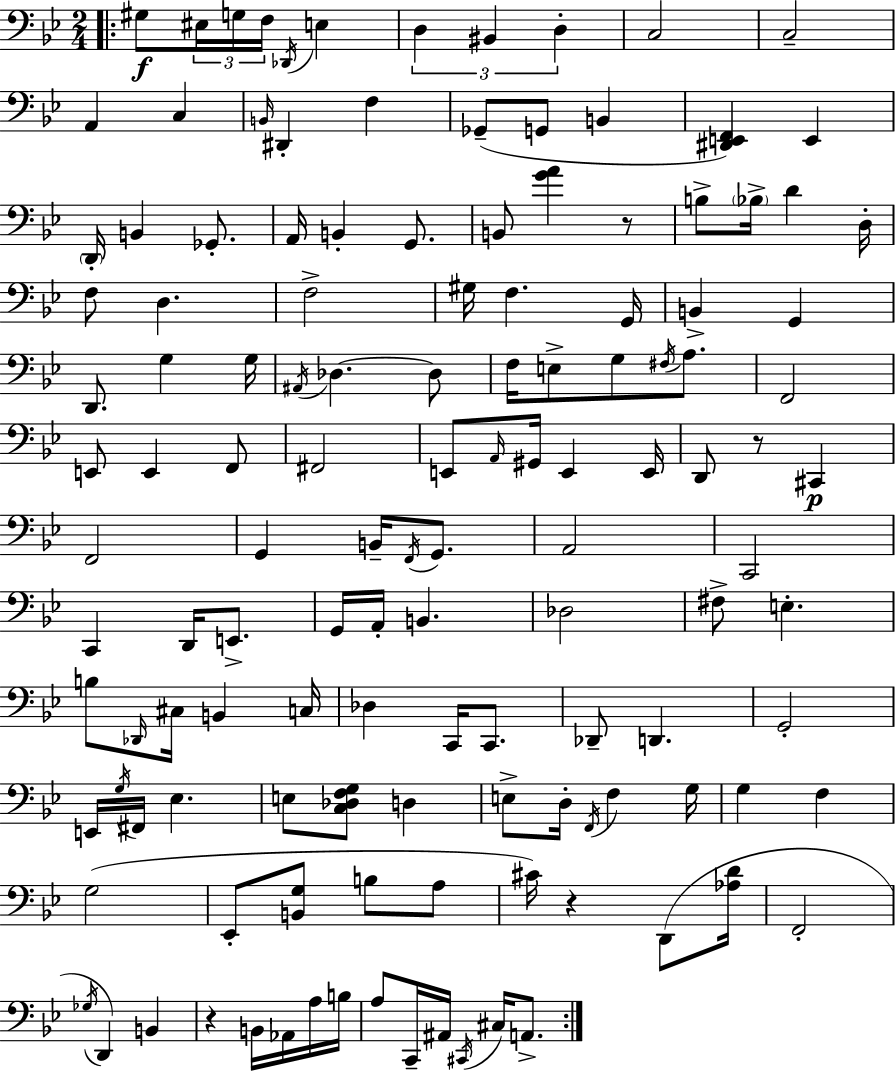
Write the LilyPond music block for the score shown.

{
  \clef bass
  \numericTimeSignature
  \time 2/4
  \key g \minor
  \repeat volta 2 { \bar ".|:" gis8\f \tuplet 3/2 { eis16 g16 f16 } \acciaccatura { des,16 } e4 | \tuplet 3/2 { d4 bis,4 d4-. } | c2 | c2-- | \break a,4 c4 | \grace { b,16 } dis,4-. f4 | ges,8--( g,8 b,4 | <dis, e, f,>4) e,4 | \break \parenthesize d,16-. b,4 ges,8.-. | a,16 b,4-. g,8. | b,8 <g' a'>4 r8 | b8-> \parenthesize bes16-> d'4 d16-. | \break f8 d4. | f2-> | gis16 f4. g,16 | b,4-> g,4 | \break d,8. g4 g16 | \acciaccatura { ais,16 } des4.~ des8 | f16 e8-> g8 \acciaccatura { fis16 } a8. | f,2 | \break e,8 e,4 f,8 | fis,2 | e,8 \grace { a,16 } gis,16 e,4 e,16 | d,8 r8 cis,4\p | \break f,2 | g,4 b,16-- \acciaccatura { f,16 } g,8. | a,2 | c,2 | \break c,4 d,16 e,8.-> | g,16 a,16-. b,4. | des2 | fis8-> e4.-. | \break b8 \grace { des,16 } cis16 b,4 c16 | des4 c,16 c,8. | des,8-- d,4. | g,2-. | \break e,16 \acciaccatura { g16 } fis,16 ees4. | e8 <c des f g>8 d4 | e8-> d16-. \acciaccatura { f,16 } f4 g16 | g4 f4 | \break g2( | ees,8-. <b, g>8 b8 a8 | cis'16) r4 d,8( <aes d'>16 | f,2-. | \break \acciaccatura { ges16 }) d,4 b,4 | r4 b,16 aes,16 a16 b16 | a8 c,16-- ais,16 \acciaccatura { cis,16 } cis16 a,8.-> | }
}